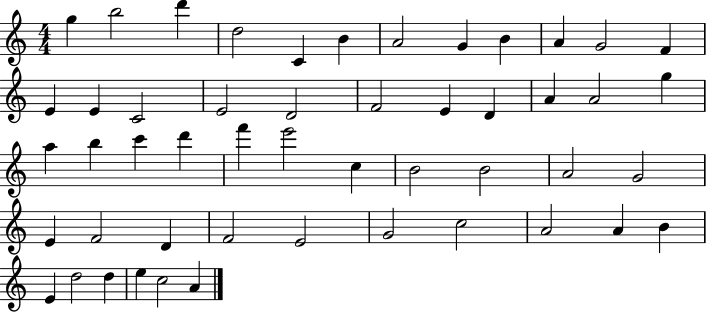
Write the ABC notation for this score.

X:1
T:
M:4/4
L:1/8
K:C
g2 b4 d'2 | d4 C2 B2 | A4 G2 B2 | A2 G4 F2 |
E2 E2 C4 | E4 D4 | F4 E2 D2 | A2 A4 g2 |
a2 b2 c'2 d'2 | f'2 e'4 c2 | B4 B4 | A4 G4 |
E2 F4 D2 | F4 E4 | G4 c4 | A4 A2 B2 |
E2 d4 d2 | e2 c4 A2 |]